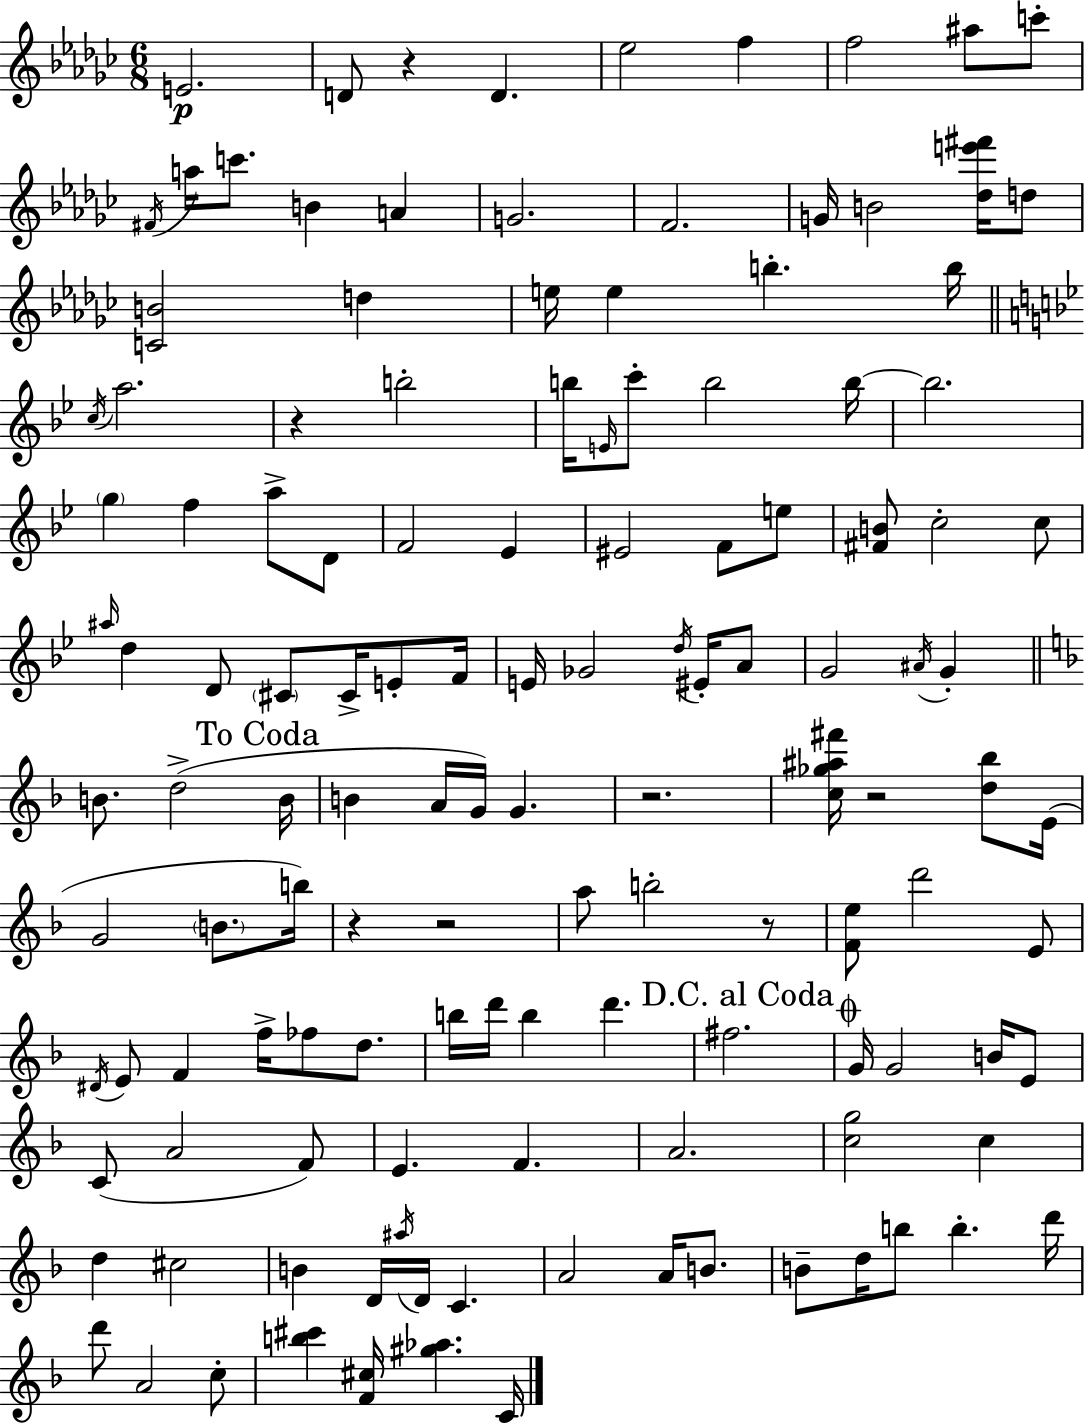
X:1
T:
M:6/8
L:1/8
K:Ebm
!p!=E6 | =D z2 =D3 | e4 f2 | f4 ^a .=c' |
{/^F/2} =a/2 =c'3/2 =B2 =A2 | =G6 | F6 | =G/2 =B4 [d=e'^f']/2 =d |
[=C=B]4 =d2 | =e/2 =e2 .=b3 =b/2 ||
K:Gm
{/c/2} a6 | z2 .=b4 | =b/2 {=E/2} .c' =b4 =b/2- | =b6 |
g2 f2 !accent!a D | F4 E2 | ^E4 F =e | [^F=B] .c4 c |
{^a/2} d2 D ^C !accent!^C/2 .=E F/2 | =E/2 _G4 {/d/2} .^E/2 A | G4 {/^A/2} .G2 ||
K:F
=B3/2 (!accent!d4 =B/2 "^To Coda"| =B2 A/2 G/2) G3 | z6 | [c_g^a^f']/2 z4 [db] (E/2 |
G4 =B3/2 =b/2) | z2 z4 | a .=b4 z | [Fe] d'4 E |
{/^D/2} E F2 !accent!f/2 _f =d3/2 | =b/2 d'/2 =b2 d'3 | ^f6 "^D.C. al Coda"| !coda!G/2 G4 =B/2 E |
(C A4 F) | E3 F3 | A6 | [cg]4 c2 |
d2 ^c4 | =B2 D/2 {/^a/2} D/2 C3 | A4 A/2 =B3/2 | !tenuto!=B d/2 =b .=b3 d'/2 |
d' A4 .c | [=b^c']2 [F^c]/2 [^g_a]3 =C/2 |]